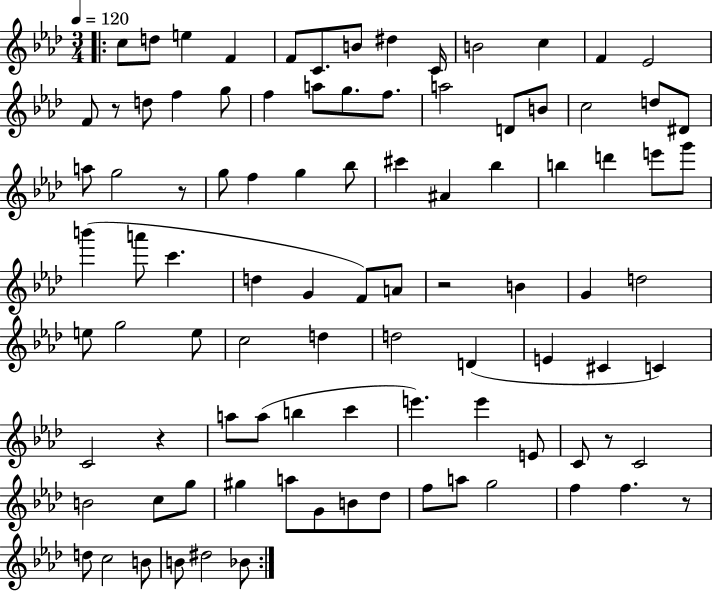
X:1
T:
M:3/4
L:1/8
Q:1/4=120
K:Ab
|: c =d =e2 F2 | F C3/2 =B ^d2 C/2 | =B4 c2 | F2 E4 |
F z =d f2 g | f2 =a g3/2 f3/2 | =a4 =D =B | c4 =d ^D |
=a g4 z | g f2 g2 b | ^c'2 ^A2 b2 | =b2 =d'2 =e' g' |
(=b'2 =a' c'3 | =d2 G2 F) =A | z4 =B2 | G2 =d4 |
=e g4 =e | c4 =d2 | =d4 (=D2 | =E2 ^C2 =C2) |
C4 z2 | =a (=a =b2 c'2 | =e'3) =e'2 =E | C z C4 |
=B4 c g | ^g2 =a =G =B d | f =a g4 | f2 f3 z |
=d c4 =B | =B ^d4 _B :|